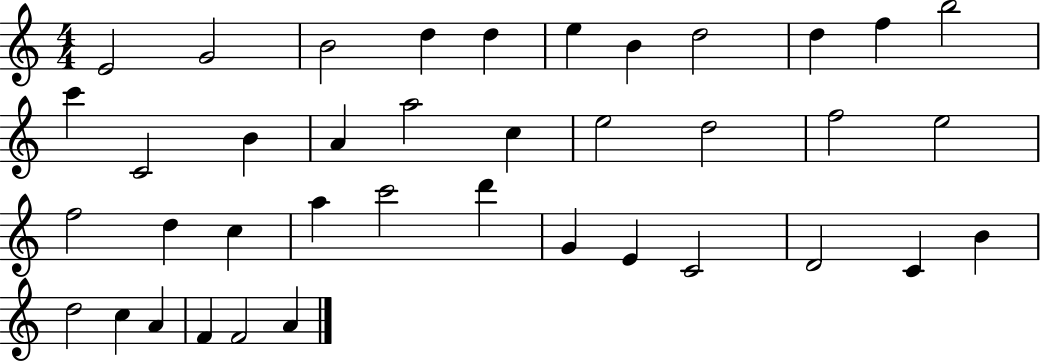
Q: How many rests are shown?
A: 0